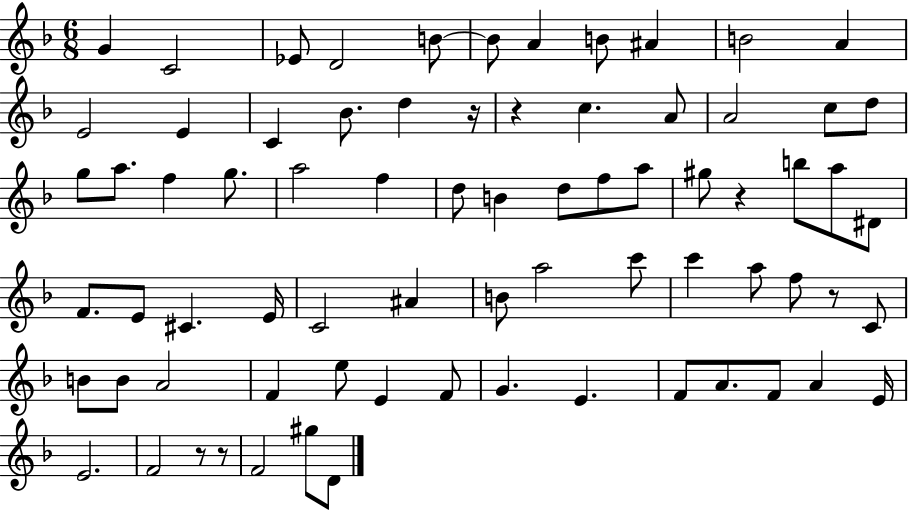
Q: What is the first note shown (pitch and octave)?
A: G4